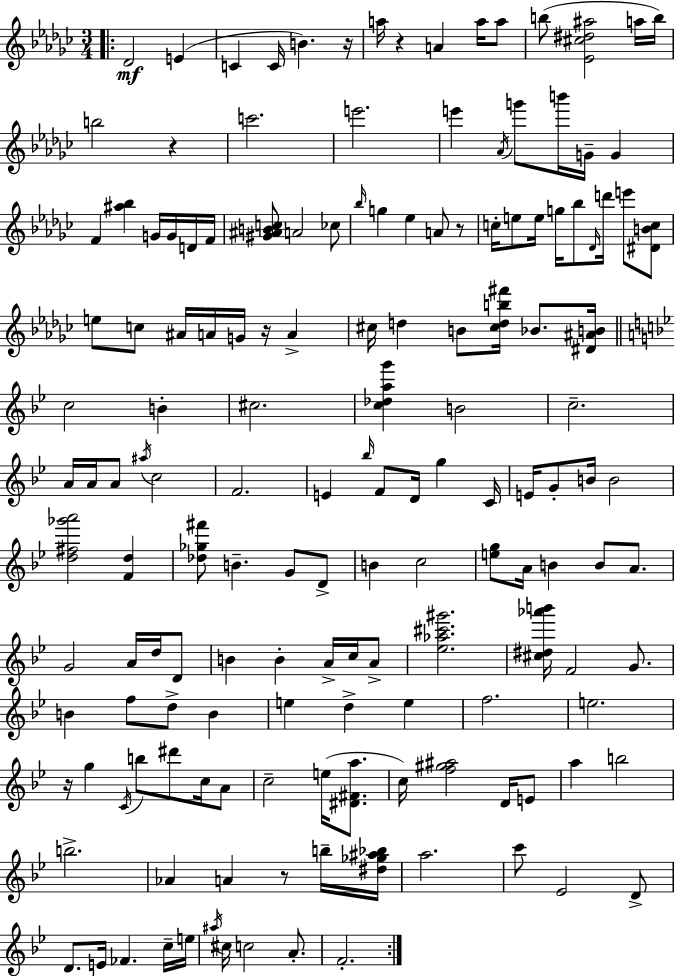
X:1
T:
M:3/4
L:1/8
K:Ebm
|: !mf!D4 (=E2 | =C2 =C/2 =B3) z/2 | =a/2 z2 =A2 =a/2 =a | (=b [E^c^d^a]4 =a/2 =b/2) |
=b4 z2 | =c'6 | =e'6 | =e'2 {/A/2} =g' =b'/2 !tenuto!=G/2 =G2 |
F2 [^ab]2 =G/2 =G/2 =D/2 F/2 | [^G^A=B=c] =A4 _c | {b/2} =g2 e2 =A z | .=c/2 =e =e/2 =g/2 b {D/2} =d'/2 =e' [^D=B=c] |
=e =c ^A/2 =A/2 =G/2 z/2 !accent!=A2 | ^c/2 =d2 =B [^c=d=b^f']/2 _B3/2 [^D^A=B]/2 ||
K:Bb
c4 .=B2 | ^c6 | [c_dag']2 =B4 | !tenuto!c6 |
A/2 A/2 A {/^a/2} c4 | F6 | =E2 {b/2} F D/2 g2 C/2 | =E/2 .G =B/2 =B4 |
[d^f_g'a']4 [=Fd]2 | [_d_g^f'] !tenuto!=B3 =G !accent!=D | =B2 c4 | [=eg] A/2 =B2 =B A3/2 |
G4 A/2 d/2 D | =B2 .=B2 !accent!A/2 c/2 !accent!A | [e_a^c'^g']6 | [^c^d_a'=b']/2 F4 G3/2 |
=B2 f !accent!d =B2 | =e2 !accent!d2 =e2 | f6 | =e6 |
z/2 g2 {/C/2} =b ^d' c/2 A | !tenuto!c4 (=e/2 [^D^Fa]3/2 | c/2) [f^g^a]4 D/2 =E | a2 =b4 |
!accent!=b6 | _A2 =A2 z !tenuto!=b/2 [^d_g^a_b]/2 | a6 | c' E4 !accent!D |
D3/2 =E/2 _F3 !tenuto!c/2 =e/2 | {/^a/2} ^c/2 =c4 .=A3/2 | .F6 :|